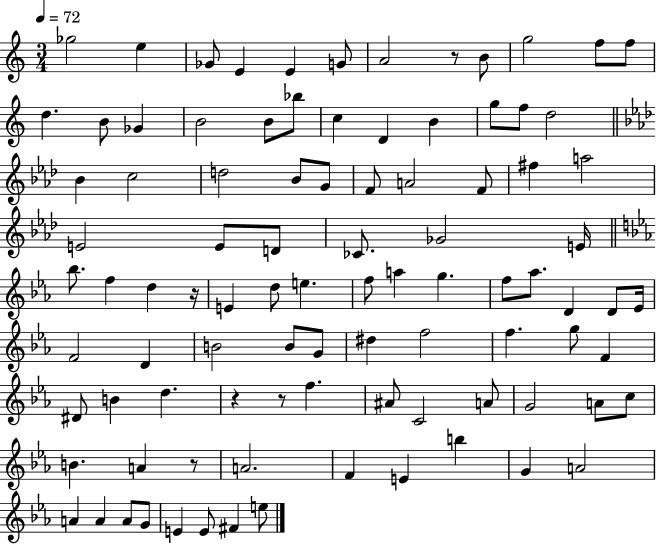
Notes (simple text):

Gb5/h E5/q Gb4/e E4/q E4/q G4/e A4/h R/e B4/e G5/h F5/e F5/e D5/q. B4/e Gb4/q B4/h B4/e Bb5/e C5/q D4/q B4/q G5/e F5/e D5/h Bb4/q C5/h D5/h Bb4/e G4/e F4/e A4/h F4/e F#5/q A5/h E4/h E4/e D4/e Cb4/e. Gb4/h E4/s Bb5/e. F5/q D5/q R/s E4/q D5/e E5/q. F5/e A5/q G5/q. F5/e Ab5/e. D4/q D4/e Eb4/s F4/h D4/q B4/h B4/e G4/e D#5/q F5/h F5/q. G5/e F4/q D#4/e B4/q D5/q. R/q R/e F5/q. A#4/e C4/h A4/e G4/h A4/e C5/e B4/q. A4/q R/e A4/h. F4/q E4/q B5/q G4/q A4/h A4/q A4/q A4/e G4/e E4/q E4/e F#4/q E5/e